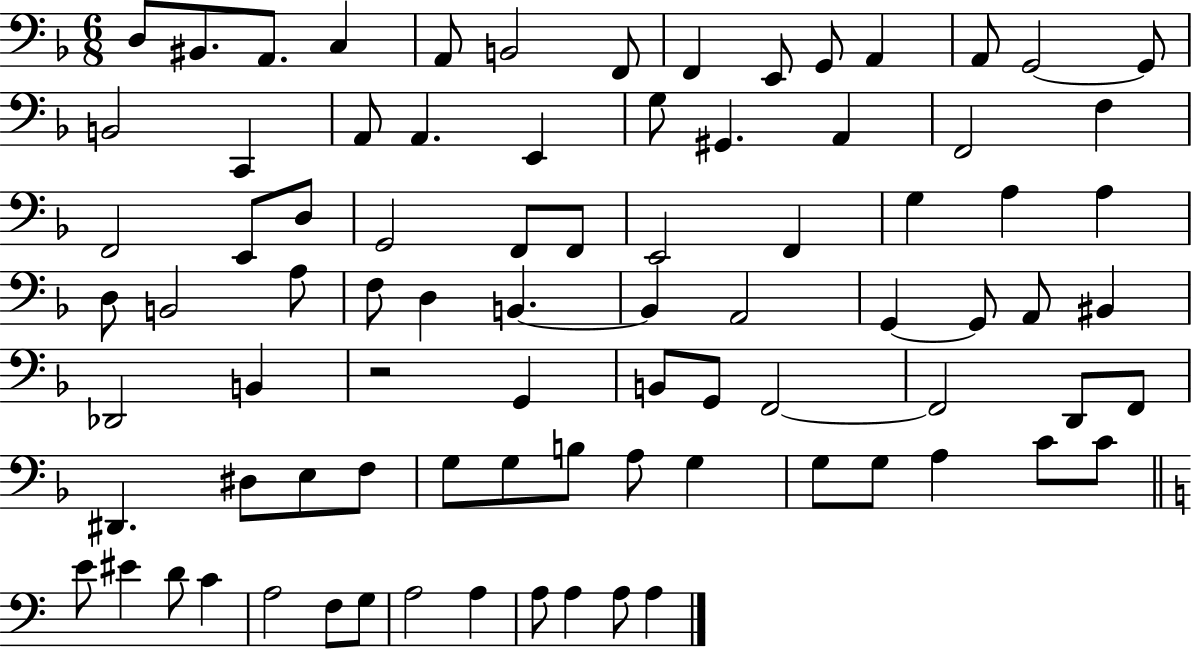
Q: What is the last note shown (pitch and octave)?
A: A3